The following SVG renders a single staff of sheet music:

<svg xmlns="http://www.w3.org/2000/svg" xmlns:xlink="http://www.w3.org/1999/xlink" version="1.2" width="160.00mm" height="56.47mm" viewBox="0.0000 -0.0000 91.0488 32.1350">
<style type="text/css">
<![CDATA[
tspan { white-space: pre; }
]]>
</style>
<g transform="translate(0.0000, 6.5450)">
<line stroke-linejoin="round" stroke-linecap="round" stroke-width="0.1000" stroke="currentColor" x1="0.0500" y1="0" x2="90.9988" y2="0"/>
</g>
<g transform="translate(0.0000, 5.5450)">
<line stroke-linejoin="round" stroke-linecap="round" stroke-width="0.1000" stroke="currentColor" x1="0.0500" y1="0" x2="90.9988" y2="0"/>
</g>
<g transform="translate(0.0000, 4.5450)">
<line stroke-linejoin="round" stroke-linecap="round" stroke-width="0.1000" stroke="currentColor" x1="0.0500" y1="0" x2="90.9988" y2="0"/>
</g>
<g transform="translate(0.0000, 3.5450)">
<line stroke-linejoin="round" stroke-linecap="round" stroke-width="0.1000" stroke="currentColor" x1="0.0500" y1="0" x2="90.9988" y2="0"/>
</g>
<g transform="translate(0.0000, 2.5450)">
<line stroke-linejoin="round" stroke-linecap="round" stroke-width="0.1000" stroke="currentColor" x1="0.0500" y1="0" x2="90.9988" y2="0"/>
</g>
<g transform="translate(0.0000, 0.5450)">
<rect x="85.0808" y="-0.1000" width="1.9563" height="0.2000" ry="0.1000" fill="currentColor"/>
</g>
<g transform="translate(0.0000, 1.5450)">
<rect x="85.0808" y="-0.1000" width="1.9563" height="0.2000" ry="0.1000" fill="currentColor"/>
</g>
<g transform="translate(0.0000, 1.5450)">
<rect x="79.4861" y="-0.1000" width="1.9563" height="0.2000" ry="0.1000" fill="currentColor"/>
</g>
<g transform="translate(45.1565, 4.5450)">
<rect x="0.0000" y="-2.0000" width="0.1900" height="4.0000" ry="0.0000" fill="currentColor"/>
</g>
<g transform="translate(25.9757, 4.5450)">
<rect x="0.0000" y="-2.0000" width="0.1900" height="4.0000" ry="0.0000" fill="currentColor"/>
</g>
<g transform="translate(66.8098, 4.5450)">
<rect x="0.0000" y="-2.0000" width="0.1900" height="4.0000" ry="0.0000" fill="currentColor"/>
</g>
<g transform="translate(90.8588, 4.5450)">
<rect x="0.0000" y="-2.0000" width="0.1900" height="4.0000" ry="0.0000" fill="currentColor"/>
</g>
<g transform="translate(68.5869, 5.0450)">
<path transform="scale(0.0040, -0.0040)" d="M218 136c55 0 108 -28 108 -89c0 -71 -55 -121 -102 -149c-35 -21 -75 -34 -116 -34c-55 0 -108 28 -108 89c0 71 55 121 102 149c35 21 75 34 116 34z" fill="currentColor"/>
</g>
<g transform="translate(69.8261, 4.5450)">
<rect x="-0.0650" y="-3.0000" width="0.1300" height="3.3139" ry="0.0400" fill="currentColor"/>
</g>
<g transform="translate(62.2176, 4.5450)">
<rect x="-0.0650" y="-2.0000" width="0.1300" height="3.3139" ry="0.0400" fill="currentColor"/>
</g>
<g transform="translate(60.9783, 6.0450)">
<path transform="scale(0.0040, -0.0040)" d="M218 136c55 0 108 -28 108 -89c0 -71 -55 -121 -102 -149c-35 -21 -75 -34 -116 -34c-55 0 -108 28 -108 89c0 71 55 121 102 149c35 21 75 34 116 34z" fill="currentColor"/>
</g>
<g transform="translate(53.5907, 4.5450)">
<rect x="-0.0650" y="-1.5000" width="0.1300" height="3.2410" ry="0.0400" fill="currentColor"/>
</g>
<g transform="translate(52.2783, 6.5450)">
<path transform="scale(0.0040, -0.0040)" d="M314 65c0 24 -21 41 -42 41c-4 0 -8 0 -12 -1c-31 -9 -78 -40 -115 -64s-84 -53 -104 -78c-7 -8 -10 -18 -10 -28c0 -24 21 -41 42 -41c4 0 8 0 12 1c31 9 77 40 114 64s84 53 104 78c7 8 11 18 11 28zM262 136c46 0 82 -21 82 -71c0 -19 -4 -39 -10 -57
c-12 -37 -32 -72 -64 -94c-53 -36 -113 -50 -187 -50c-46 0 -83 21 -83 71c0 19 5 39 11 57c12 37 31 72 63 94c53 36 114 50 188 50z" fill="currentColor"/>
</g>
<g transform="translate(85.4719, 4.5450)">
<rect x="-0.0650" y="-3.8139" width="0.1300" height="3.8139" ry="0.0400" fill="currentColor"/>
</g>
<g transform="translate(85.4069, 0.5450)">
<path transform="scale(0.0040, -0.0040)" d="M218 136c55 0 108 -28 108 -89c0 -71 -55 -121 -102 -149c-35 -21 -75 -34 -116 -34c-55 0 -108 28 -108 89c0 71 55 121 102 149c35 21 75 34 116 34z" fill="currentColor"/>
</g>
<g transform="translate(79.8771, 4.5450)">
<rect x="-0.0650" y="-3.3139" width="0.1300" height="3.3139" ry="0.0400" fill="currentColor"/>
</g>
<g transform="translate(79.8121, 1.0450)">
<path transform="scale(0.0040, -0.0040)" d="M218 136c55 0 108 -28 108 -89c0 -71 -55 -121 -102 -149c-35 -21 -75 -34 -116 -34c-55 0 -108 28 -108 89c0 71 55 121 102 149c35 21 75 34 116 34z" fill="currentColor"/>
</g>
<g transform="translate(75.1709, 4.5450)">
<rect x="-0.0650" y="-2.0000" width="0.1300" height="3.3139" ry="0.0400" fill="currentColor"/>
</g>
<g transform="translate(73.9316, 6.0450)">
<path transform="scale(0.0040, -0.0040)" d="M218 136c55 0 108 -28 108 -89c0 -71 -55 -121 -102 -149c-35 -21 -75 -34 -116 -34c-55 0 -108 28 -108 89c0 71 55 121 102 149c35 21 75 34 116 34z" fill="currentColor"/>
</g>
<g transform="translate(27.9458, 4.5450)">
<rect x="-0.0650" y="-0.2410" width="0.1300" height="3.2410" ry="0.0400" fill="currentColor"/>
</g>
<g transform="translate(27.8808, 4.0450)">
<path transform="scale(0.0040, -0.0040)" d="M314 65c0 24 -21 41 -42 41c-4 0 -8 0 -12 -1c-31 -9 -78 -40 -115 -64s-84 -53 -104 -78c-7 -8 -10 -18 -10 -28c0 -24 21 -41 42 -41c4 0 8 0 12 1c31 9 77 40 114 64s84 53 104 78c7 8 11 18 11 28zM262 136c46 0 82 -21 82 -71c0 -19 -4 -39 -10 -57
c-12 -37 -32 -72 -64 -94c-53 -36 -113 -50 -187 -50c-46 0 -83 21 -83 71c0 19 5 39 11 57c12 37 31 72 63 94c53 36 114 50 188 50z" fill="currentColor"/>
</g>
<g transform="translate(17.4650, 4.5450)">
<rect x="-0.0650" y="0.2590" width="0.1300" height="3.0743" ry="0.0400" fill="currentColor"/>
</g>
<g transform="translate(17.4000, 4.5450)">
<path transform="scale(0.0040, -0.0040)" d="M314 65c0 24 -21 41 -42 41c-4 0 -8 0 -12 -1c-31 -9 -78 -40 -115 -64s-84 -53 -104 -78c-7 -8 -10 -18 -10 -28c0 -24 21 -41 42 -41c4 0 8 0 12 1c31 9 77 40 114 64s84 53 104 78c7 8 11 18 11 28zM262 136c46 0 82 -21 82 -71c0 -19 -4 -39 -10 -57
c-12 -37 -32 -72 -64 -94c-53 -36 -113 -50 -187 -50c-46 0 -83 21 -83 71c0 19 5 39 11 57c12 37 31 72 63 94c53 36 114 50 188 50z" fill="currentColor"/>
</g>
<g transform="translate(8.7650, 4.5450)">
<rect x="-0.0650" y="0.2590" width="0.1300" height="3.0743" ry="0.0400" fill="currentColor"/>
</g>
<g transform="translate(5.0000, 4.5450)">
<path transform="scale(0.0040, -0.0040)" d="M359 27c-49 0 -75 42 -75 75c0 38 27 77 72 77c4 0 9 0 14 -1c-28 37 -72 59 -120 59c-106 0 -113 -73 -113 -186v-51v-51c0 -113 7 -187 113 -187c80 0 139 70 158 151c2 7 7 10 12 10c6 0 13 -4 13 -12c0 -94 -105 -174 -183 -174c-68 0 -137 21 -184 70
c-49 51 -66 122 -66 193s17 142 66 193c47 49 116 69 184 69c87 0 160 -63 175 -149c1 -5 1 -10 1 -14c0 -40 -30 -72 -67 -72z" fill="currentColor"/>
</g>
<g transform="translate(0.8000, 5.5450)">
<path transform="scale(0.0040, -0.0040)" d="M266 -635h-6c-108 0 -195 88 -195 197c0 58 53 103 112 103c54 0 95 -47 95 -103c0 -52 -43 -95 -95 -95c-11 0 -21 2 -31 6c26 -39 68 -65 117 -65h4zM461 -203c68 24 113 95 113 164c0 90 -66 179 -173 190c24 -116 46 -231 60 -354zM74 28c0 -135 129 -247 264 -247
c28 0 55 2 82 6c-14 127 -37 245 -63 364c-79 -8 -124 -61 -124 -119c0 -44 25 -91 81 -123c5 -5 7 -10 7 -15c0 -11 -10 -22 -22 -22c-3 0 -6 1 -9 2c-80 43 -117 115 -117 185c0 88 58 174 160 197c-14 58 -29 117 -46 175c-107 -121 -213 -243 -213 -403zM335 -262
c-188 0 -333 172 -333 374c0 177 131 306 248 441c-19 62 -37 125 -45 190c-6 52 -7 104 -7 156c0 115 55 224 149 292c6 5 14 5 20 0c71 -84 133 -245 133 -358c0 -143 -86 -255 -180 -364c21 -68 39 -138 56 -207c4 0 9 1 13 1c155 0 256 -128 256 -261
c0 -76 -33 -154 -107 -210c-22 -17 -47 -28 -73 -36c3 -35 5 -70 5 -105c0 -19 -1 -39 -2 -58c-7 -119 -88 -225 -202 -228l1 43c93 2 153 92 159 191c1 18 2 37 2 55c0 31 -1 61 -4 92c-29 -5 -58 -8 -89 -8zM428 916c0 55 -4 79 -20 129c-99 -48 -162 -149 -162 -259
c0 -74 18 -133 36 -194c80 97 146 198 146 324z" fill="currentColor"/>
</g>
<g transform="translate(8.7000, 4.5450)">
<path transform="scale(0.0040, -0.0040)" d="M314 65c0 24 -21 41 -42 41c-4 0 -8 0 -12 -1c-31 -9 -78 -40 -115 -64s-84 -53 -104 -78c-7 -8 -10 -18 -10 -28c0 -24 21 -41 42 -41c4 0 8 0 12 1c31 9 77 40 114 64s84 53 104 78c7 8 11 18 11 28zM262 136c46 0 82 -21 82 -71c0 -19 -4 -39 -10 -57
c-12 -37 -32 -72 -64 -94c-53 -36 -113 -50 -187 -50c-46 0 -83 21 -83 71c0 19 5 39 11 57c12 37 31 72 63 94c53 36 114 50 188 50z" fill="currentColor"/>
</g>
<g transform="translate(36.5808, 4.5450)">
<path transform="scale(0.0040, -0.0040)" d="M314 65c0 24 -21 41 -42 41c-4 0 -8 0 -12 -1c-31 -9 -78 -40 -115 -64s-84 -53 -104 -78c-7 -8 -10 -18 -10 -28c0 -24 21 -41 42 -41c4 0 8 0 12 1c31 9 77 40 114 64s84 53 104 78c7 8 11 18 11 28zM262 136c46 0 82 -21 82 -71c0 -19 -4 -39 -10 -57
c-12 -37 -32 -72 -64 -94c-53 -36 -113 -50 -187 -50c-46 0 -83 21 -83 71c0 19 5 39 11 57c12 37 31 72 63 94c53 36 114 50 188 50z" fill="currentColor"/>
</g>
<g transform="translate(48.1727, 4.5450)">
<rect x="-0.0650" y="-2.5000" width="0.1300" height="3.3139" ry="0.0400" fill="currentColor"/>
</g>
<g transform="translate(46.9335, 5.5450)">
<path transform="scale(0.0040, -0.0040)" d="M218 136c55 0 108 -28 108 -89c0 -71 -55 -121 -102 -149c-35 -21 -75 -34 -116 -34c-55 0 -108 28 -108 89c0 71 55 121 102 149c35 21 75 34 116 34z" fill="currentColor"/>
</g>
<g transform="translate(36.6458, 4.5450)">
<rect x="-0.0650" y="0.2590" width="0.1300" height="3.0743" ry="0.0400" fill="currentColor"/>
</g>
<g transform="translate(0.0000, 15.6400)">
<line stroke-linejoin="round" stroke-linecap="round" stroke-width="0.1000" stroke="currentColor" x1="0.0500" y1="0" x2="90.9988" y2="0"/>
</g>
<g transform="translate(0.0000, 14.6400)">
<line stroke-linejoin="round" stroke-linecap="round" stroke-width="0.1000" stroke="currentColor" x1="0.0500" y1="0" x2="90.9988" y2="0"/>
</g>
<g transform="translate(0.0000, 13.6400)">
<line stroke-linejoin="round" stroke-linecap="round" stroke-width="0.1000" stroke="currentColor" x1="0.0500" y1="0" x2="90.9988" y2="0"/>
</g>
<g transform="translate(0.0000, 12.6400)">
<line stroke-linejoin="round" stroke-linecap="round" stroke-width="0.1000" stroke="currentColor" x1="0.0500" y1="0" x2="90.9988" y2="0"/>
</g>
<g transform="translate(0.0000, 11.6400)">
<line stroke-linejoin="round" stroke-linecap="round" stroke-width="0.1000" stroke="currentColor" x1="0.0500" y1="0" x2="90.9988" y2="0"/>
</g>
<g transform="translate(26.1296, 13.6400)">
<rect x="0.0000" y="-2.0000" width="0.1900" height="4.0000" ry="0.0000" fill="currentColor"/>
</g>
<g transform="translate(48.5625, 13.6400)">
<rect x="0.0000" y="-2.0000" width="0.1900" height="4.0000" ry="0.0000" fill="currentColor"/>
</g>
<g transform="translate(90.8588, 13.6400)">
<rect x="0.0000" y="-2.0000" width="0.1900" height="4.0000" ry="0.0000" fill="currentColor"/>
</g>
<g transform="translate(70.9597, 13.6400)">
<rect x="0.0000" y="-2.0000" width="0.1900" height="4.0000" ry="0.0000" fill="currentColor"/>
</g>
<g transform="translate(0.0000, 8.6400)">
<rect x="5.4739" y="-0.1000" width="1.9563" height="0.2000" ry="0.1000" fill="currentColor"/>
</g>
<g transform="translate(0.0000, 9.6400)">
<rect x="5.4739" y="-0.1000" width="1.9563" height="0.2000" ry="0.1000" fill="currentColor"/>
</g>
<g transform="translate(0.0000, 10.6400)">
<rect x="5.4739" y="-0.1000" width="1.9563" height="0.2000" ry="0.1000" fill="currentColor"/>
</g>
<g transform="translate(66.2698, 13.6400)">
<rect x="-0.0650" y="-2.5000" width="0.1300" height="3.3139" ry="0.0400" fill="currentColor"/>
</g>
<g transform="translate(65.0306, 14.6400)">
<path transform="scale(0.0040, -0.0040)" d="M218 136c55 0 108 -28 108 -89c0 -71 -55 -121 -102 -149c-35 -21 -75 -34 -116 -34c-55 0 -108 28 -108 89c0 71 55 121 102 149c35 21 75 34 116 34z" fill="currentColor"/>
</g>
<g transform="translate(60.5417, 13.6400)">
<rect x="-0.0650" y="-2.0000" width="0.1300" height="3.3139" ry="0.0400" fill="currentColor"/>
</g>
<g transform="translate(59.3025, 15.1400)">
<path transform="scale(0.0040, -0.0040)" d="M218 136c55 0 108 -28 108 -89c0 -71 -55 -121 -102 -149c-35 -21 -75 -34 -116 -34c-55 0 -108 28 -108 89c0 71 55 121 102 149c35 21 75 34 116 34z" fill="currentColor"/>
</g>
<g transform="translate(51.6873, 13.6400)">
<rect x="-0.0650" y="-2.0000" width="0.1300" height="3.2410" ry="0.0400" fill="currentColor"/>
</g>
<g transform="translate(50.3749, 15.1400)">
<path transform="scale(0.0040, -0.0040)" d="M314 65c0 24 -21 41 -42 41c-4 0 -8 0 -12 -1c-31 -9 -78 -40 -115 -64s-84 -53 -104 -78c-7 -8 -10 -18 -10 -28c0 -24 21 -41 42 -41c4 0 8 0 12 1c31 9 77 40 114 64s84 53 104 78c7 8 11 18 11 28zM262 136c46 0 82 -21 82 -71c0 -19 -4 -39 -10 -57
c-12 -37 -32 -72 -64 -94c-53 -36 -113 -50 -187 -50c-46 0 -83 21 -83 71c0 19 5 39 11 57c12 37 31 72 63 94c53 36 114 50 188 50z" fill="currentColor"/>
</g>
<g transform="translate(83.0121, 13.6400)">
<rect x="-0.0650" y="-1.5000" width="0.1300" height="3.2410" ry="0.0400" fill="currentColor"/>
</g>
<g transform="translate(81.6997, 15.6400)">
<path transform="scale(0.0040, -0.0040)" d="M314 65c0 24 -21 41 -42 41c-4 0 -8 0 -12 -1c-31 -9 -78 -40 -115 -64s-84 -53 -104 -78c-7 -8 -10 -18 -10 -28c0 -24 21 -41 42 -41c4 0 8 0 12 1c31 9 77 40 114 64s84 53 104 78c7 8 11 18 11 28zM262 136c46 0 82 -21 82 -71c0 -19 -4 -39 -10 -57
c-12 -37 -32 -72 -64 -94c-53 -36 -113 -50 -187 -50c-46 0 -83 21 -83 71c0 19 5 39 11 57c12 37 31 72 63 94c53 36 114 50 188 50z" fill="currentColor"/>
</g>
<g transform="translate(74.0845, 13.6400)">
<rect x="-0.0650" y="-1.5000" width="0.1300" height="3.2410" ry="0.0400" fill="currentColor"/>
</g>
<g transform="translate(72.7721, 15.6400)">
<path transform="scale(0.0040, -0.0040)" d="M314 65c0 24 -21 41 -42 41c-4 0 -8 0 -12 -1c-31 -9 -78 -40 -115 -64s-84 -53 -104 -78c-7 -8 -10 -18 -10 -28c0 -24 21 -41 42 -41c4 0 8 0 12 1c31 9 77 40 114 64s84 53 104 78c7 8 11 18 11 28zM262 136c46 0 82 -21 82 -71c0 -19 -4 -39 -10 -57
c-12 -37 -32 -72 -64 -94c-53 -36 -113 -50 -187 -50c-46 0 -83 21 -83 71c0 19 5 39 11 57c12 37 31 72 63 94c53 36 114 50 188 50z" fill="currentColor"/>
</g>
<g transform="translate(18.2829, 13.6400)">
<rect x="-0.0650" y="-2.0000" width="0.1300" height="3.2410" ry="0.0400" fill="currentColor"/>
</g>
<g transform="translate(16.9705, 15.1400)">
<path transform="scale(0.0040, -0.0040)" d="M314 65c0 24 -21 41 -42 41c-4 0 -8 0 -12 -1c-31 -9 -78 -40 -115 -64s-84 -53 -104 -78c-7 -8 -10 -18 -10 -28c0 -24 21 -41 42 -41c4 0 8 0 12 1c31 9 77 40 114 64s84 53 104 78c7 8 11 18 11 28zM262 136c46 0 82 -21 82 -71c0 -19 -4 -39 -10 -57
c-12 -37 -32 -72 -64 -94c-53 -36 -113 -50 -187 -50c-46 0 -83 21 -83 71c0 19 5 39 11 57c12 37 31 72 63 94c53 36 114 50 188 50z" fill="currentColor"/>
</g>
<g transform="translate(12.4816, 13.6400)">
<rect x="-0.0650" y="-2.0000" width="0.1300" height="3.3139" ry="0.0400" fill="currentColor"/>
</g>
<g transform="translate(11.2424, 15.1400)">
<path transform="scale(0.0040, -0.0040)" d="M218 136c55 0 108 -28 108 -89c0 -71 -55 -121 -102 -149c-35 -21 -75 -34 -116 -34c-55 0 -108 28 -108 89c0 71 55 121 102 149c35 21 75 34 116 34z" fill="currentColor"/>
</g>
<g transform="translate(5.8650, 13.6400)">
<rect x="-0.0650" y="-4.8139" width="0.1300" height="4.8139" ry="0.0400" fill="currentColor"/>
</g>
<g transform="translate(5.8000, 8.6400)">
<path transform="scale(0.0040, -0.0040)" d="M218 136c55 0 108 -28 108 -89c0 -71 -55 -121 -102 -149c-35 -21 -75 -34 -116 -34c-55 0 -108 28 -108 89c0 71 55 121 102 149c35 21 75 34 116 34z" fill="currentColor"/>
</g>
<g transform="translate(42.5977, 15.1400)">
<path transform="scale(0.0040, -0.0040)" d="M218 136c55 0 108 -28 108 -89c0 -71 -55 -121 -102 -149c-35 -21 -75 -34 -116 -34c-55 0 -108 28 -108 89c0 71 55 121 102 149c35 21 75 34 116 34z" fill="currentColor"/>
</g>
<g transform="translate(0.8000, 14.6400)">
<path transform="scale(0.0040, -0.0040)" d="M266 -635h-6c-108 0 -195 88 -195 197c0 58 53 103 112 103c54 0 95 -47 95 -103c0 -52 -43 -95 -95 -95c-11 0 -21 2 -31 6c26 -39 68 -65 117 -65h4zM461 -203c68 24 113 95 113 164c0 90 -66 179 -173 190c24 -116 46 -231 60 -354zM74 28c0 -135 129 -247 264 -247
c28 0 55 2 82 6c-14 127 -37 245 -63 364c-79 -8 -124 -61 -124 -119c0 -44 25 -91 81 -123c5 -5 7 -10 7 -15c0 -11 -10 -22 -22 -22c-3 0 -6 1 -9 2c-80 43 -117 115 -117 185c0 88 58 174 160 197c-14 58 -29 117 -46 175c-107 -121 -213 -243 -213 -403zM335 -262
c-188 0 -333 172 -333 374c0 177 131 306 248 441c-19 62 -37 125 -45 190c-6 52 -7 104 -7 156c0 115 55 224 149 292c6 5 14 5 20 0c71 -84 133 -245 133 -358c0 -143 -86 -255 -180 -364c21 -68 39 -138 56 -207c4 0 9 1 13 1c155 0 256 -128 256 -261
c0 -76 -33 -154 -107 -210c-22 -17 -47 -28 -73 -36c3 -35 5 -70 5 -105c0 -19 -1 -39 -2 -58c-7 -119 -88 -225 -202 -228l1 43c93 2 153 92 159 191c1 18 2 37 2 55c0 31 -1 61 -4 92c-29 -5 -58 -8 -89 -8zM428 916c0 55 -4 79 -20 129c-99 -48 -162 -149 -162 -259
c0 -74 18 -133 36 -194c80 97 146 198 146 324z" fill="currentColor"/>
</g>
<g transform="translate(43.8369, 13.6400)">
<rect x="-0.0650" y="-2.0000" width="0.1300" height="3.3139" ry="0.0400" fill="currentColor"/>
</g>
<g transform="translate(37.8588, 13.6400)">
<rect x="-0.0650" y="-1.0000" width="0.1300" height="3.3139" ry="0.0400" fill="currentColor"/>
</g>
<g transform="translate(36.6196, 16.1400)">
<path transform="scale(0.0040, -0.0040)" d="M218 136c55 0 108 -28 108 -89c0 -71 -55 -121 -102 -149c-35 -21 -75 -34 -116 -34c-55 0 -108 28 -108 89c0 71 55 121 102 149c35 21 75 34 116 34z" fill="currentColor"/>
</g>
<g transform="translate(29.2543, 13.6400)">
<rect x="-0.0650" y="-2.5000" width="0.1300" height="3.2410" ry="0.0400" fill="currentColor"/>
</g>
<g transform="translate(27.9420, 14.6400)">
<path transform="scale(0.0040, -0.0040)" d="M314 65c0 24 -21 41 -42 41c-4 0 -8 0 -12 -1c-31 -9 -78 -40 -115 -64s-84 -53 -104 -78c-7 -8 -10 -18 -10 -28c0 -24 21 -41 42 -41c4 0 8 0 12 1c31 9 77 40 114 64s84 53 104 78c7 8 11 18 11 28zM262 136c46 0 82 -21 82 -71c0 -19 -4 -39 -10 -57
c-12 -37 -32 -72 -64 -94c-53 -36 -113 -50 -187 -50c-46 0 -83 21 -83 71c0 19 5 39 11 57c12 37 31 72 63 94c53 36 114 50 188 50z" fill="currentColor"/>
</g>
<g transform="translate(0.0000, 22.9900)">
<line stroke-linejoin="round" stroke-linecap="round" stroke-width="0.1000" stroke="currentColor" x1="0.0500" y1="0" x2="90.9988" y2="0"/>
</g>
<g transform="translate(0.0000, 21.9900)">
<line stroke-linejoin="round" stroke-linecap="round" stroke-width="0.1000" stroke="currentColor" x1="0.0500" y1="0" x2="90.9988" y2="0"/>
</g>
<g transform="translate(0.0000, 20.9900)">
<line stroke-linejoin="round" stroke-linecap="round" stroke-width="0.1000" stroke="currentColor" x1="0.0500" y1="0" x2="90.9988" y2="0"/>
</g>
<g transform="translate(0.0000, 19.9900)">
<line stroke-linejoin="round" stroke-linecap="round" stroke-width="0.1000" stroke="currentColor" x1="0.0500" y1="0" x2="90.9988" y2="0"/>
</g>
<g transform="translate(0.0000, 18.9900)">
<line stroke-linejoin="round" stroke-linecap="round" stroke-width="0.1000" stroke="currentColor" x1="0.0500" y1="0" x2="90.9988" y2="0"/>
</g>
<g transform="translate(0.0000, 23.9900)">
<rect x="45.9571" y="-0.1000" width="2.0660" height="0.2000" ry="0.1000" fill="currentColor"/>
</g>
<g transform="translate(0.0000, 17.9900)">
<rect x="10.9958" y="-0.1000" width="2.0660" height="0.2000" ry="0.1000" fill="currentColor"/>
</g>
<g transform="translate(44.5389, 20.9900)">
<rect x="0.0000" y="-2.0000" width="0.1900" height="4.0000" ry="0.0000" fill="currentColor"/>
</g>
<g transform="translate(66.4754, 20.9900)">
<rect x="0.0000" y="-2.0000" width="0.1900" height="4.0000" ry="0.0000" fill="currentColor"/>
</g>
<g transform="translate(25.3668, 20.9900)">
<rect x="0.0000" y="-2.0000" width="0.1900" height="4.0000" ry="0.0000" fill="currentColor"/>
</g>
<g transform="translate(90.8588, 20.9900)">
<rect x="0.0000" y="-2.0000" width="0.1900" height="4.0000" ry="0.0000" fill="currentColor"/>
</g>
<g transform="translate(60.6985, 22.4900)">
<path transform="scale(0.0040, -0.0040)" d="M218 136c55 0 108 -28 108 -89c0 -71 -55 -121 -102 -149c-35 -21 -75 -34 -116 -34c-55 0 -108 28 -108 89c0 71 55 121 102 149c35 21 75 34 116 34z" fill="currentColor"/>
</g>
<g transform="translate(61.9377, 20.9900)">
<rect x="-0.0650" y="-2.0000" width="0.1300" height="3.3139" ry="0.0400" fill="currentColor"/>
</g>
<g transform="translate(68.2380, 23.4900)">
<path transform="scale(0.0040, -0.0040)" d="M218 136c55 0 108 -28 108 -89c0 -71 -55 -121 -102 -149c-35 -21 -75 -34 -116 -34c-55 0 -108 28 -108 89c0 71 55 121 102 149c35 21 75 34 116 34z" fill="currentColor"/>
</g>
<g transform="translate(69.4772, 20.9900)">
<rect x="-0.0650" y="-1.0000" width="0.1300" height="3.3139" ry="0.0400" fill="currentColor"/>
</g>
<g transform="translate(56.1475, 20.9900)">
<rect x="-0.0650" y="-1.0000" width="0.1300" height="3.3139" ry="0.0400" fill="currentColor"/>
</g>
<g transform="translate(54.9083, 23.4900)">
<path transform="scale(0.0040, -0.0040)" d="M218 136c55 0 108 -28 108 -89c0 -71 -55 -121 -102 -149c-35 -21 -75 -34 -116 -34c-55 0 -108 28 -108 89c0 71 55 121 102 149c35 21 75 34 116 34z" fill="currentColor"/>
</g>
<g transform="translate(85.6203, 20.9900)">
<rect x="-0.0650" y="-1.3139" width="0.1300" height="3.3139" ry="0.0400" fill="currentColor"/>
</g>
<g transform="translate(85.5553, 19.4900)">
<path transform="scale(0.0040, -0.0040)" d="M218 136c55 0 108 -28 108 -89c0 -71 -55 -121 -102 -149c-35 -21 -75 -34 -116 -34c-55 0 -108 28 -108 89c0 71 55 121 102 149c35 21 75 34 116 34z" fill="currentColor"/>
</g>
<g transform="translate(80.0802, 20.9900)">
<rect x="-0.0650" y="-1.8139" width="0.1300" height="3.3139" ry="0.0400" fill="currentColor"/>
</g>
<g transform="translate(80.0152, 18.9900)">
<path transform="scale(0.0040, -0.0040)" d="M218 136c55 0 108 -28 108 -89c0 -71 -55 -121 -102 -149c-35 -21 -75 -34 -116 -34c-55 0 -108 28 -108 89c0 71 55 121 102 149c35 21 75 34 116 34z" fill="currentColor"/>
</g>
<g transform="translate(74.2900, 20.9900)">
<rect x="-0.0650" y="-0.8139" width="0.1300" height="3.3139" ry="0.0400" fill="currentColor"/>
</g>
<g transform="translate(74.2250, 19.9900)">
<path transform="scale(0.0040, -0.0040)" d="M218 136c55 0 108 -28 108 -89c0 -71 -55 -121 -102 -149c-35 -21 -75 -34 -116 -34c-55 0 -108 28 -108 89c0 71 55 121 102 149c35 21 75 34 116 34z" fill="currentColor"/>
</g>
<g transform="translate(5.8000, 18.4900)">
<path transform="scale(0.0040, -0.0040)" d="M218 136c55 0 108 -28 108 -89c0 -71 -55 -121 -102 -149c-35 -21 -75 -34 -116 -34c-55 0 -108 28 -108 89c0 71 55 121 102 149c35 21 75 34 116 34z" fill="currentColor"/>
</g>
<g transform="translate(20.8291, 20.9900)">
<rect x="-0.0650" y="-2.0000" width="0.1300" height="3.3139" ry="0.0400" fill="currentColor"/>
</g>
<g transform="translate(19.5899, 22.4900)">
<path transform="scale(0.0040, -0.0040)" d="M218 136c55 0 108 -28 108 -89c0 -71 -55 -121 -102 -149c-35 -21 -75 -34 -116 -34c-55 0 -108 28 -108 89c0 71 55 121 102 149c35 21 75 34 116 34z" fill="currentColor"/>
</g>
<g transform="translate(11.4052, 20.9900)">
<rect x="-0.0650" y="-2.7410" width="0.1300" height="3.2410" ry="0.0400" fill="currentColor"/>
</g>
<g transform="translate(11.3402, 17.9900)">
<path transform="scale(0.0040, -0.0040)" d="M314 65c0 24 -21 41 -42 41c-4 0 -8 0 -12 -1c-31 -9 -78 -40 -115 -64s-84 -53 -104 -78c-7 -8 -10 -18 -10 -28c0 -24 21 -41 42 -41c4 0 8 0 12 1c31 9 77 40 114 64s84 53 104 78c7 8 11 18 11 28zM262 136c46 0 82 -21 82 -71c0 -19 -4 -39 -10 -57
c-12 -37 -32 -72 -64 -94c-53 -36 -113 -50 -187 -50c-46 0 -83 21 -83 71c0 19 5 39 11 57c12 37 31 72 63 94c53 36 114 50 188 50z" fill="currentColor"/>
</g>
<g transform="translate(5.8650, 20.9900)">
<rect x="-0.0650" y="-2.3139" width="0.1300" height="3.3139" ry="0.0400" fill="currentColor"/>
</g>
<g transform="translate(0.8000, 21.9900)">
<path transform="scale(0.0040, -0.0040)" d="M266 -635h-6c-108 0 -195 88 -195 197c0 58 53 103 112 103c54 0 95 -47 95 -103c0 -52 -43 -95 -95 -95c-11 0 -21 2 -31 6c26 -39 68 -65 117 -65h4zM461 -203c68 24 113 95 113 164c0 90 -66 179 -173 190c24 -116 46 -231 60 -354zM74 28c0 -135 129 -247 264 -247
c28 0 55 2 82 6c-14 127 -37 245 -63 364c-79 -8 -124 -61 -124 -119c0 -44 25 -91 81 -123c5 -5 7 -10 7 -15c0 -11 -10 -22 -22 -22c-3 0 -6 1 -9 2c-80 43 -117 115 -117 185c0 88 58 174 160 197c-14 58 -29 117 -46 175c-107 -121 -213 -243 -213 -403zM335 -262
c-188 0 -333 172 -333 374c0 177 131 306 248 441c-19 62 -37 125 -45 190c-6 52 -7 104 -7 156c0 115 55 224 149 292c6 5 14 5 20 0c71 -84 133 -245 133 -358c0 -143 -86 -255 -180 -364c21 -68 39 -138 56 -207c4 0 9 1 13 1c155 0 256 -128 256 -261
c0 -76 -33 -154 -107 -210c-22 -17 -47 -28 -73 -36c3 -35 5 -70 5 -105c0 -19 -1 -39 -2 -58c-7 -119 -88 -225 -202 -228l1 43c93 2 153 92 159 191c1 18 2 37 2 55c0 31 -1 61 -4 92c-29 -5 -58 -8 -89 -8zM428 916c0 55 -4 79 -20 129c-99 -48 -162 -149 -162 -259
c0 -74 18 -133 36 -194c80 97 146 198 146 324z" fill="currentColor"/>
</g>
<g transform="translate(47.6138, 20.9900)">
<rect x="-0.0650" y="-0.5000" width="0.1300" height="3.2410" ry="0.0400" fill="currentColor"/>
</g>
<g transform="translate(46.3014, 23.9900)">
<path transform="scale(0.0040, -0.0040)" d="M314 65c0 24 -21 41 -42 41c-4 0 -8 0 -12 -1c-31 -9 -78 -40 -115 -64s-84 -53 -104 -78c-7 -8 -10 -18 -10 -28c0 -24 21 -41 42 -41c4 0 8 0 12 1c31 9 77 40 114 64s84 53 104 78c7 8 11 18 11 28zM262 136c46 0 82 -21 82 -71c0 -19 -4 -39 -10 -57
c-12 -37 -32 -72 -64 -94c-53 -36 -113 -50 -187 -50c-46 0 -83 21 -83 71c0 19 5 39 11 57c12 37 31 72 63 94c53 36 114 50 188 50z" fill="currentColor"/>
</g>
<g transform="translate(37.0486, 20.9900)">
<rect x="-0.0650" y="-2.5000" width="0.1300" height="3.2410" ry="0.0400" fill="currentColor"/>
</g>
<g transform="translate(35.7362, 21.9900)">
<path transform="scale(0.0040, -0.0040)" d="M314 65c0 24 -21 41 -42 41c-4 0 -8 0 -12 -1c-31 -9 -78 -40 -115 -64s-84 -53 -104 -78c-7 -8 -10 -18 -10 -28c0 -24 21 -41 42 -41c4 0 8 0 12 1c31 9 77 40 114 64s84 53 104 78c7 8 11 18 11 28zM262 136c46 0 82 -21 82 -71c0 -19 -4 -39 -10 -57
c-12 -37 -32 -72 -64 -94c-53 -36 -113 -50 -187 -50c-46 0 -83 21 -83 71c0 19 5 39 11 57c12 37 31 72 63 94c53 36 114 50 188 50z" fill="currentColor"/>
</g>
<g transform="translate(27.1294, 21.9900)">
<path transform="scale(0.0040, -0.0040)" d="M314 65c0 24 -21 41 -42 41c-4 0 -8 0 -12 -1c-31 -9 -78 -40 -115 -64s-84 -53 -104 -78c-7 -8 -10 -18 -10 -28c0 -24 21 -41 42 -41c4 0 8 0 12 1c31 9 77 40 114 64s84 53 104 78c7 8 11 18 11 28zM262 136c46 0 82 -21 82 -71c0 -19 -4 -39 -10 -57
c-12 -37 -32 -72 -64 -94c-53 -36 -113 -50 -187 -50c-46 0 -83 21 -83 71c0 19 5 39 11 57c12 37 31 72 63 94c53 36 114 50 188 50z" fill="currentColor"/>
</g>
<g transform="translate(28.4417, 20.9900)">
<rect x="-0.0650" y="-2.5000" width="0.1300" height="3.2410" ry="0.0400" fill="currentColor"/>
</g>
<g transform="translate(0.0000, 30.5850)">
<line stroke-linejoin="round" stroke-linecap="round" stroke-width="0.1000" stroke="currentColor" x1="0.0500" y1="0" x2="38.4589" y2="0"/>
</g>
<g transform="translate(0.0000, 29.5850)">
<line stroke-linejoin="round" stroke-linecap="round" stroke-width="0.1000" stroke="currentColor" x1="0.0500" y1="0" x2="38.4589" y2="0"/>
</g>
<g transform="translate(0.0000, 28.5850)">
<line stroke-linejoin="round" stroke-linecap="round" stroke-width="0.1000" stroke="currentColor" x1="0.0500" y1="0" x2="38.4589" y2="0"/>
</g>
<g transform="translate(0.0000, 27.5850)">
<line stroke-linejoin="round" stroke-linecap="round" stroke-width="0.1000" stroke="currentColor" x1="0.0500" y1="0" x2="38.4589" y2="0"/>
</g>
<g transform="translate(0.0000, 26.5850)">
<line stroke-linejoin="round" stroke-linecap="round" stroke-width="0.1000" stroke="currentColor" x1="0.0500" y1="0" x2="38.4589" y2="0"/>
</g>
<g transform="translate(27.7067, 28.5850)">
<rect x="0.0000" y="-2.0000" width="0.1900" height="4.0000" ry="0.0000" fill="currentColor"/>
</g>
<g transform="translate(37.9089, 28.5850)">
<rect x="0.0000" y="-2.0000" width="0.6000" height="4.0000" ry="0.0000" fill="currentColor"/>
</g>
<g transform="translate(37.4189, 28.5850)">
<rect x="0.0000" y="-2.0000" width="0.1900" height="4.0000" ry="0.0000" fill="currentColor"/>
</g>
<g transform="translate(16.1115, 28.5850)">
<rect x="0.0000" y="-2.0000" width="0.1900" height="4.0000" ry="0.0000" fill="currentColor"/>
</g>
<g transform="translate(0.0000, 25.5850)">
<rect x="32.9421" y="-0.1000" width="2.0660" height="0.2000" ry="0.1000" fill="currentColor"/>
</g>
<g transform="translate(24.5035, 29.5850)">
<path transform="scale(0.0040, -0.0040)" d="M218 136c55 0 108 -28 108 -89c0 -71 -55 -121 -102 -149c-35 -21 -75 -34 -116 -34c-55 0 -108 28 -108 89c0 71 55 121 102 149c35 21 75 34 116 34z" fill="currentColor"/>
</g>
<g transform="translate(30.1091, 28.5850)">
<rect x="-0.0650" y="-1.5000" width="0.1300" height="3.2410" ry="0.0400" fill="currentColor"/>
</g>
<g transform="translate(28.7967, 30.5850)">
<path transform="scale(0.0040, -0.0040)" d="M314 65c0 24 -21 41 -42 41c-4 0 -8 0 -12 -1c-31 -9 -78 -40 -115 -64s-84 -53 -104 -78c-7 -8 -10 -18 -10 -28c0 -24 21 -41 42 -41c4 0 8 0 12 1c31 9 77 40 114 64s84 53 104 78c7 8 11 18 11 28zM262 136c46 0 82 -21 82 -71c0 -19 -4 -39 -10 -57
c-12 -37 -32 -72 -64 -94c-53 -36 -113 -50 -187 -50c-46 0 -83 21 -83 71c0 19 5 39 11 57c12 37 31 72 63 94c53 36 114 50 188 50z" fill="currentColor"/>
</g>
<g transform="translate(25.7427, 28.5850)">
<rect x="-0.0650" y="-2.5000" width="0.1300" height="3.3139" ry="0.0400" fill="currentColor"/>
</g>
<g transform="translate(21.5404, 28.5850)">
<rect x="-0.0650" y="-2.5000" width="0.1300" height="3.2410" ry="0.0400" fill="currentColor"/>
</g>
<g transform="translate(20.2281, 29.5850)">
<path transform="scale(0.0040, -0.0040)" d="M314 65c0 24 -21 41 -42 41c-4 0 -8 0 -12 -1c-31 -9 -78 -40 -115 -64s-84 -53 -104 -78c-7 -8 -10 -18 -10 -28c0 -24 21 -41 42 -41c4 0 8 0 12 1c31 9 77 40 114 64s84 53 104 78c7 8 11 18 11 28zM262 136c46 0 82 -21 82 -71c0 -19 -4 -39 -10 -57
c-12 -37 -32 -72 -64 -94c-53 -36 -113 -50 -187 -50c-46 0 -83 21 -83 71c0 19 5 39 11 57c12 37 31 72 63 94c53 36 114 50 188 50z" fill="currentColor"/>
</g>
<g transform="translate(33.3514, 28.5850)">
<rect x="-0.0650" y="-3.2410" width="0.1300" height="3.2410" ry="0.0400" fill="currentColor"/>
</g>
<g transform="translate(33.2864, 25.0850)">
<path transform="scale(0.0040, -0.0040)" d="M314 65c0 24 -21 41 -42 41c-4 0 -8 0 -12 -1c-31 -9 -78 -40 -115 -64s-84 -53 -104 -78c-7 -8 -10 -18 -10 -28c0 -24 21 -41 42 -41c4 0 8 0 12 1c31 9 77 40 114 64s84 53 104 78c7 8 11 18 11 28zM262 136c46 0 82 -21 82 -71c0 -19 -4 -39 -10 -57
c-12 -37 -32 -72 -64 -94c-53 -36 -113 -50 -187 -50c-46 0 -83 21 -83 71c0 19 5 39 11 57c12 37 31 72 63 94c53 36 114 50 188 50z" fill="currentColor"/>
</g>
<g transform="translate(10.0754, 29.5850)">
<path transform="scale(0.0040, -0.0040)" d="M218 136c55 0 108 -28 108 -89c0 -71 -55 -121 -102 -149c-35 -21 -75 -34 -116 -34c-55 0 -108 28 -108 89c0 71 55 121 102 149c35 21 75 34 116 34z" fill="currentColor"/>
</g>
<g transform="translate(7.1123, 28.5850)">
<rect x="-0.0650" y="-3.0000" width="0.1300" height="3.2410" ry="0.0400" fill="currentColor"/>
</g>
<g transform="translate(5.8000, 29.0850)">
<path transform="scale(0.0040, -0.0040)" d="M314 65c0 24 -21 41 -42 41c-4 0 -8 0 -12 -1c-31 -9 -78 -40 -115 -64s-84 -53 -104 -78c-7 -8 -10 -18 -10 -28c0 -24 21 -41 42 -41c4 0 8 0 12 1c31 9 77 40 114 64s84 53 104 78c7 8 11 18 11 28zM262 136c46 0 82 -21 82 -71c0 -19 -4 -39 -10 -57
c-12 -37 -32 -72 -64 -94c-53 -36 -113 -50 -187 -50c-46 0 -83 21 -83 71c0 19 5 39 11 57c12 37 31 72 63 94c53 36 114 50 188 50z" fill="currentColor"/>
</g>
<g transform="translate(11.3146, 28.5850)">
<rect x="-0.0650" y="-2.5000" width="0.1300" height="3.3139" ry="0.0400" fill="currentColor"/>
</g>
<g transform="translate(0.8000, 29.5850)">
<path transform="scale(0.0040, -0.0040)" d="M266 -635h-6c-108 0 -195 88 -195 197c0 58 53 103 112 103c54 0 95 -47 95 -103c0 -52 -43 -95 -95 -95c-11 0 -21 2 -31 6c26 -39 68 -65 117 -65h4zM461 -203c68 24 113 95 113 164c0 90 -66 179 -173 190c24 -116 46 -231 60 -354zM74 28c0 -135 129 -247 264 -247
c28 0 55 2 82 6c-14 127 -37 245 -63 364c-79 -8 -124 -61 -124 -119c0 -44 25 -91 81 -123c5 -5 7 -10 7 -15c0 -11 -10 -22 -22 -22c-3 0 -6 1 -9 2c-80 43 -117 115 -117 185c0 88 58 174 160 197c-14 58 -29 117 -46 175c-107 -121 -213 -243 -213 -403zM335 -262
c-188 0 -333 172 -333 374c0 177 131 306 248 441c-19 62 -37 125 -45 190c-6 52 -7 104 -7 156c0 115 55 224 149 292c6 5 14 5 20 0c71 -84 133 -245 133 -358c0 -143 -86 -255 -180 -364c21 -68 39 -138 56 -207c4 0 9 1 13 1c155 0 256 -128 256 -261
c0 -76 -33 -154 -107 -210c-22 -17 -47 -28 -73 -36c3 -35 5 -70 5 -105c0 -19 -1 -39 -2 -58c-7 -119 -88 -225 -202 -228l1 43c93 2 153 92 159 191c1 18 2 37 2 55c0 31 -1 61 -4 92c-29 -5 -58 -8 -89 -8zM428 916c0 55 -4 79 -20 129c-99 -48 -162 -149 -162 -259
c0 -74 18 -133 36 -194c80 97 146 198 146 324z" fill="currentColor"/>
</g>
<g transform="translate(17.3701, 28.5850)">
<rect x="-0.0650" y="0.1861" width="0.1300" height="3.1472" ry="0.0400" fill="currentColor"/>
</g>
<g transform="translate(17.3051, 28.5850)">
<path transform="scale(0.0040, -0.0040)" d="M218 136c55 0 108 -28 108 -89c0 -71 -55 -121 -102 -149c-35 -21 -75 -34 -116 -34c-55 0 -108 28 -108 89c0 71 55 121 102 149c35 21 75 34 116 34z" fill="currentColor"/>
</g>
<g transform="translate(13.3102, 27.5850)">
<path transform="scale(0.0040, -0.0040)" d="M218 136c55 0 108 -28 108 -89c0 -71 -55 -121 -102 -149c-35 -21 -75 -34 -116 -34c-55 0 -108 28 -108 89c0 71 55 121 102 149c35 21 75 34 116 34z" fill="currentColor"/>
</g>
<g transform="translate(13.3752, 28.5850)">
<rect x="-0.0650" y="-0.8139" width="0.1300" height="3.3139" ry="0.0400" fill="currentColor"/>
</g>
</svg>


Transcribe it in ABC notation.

X:1
T:
M:C
L:1/8
K:C
B4 B4 | c4 B4 | G2 E4 F2 | A2 F2 b2 c'2 |
e'2 F2 F4 | G4 D2 F2 | F4 F2 G2 | E4 E4 |
g2 a4 F2 | G4 G4 | C4 D2 F2 | D2 d2 f2 e2 |
A4 G2 d2 | B2 G4 G2 | E4 b4 |]